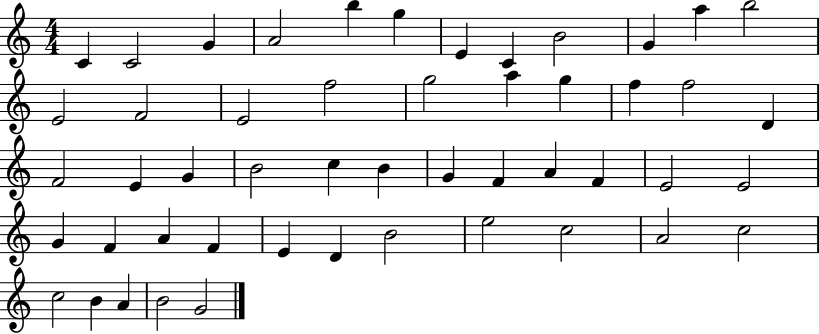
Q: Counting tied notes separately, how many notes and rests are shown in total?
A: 50